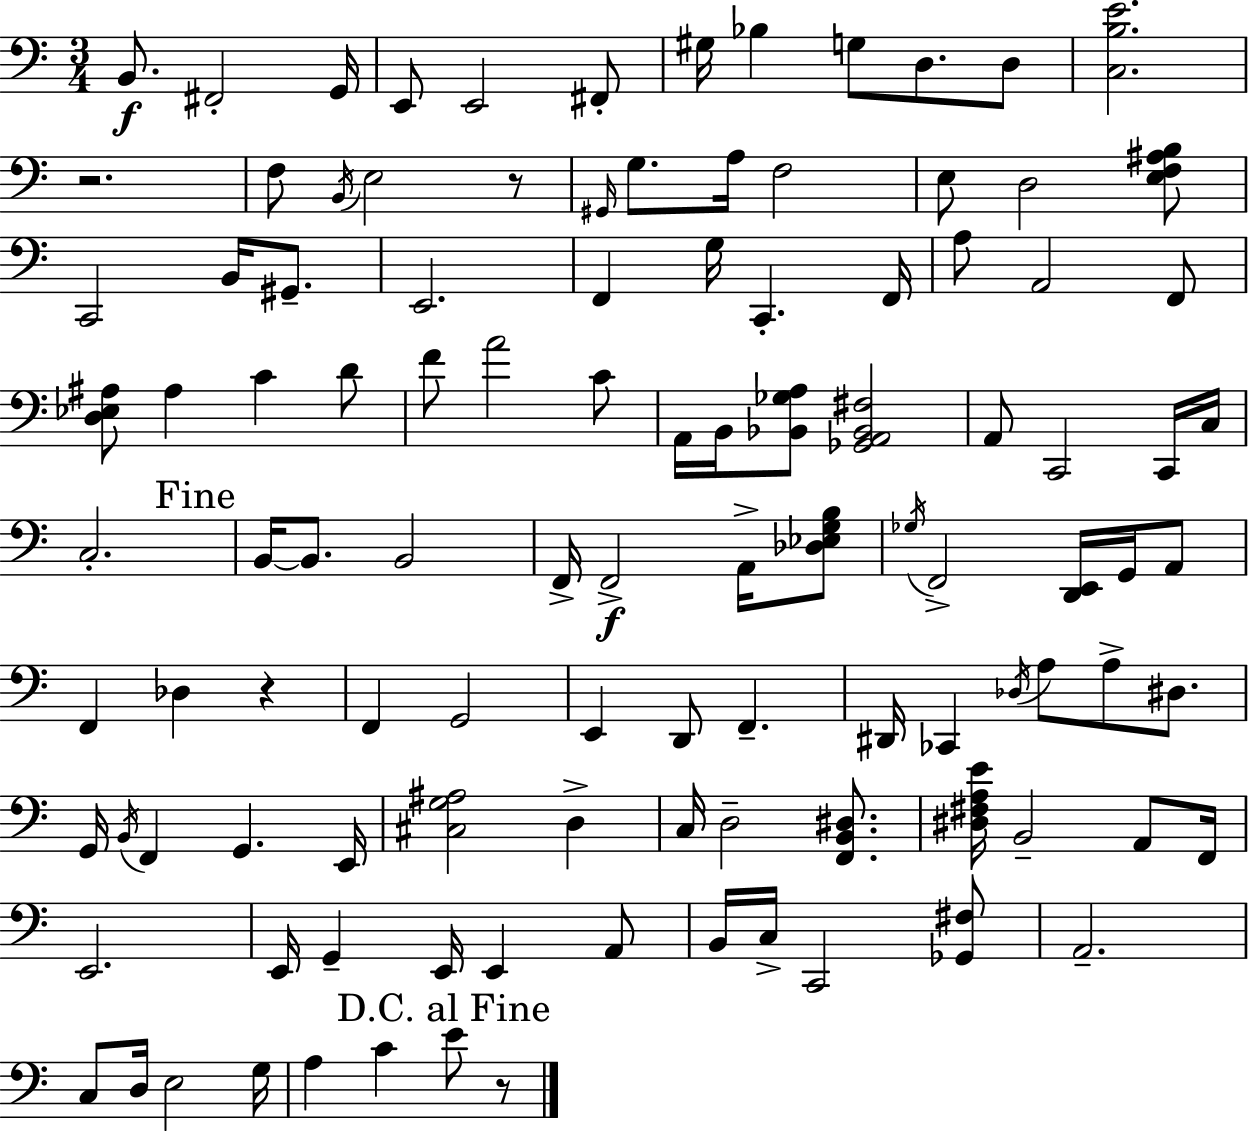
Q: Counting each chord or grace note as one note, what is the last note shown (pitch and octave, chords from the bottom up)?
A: E4